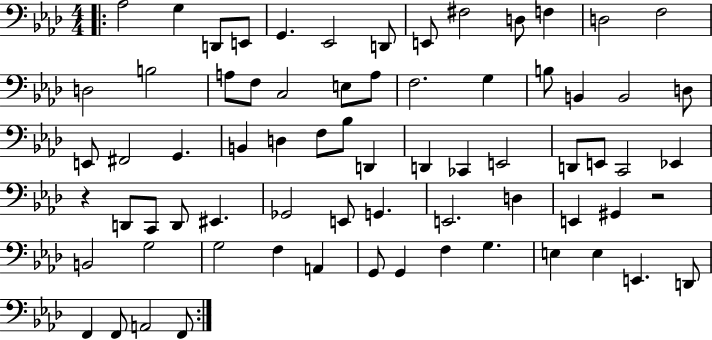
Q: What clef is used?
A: bass